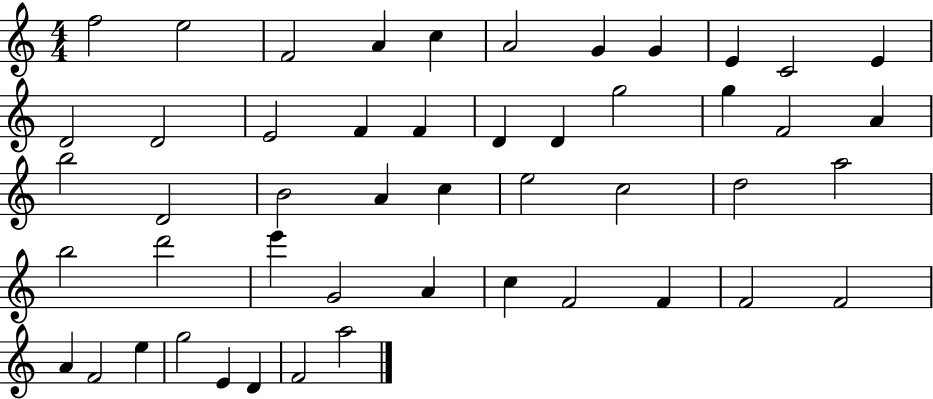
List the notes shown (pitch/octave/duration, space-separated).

F5/h E5/h F4/h A4/q C5/q A4/h G4/q G4/q E4/q C4/h E4/q D4/h D4/h E4/h F4/q F4/q D4/q D4/q G5/h G5/q F4/h A4/q B5/h D4/h B4/h A4/q C5/q E5/h C5/h D5/h A5/h B5/h D6/h E6/q G4/h A4/q C5/q F4/h F4/q F4/h F4/h A4/q F4/h E5/q G5/h E4/q D4/q F4/h A5/h